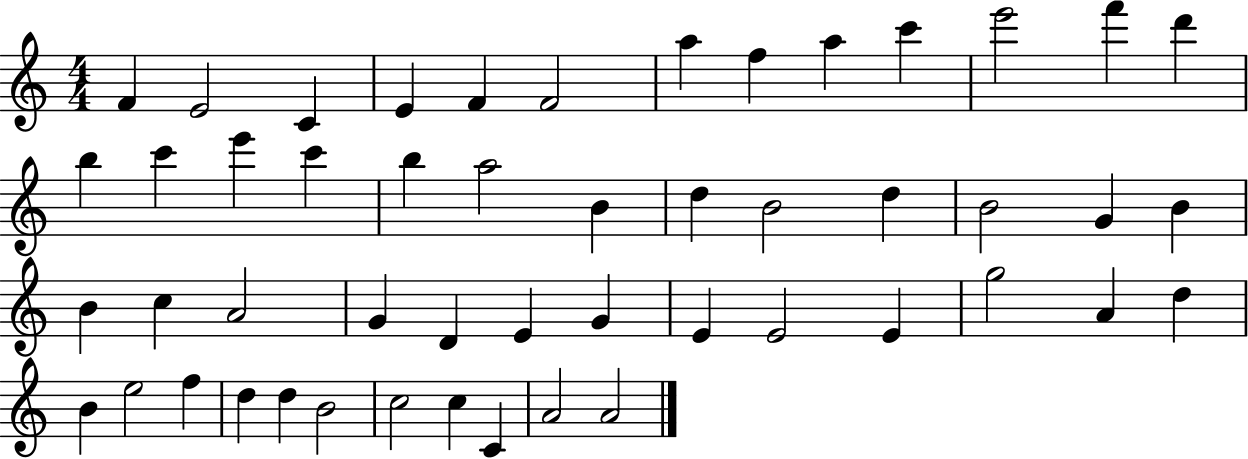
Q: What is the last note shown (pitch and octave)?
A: A4